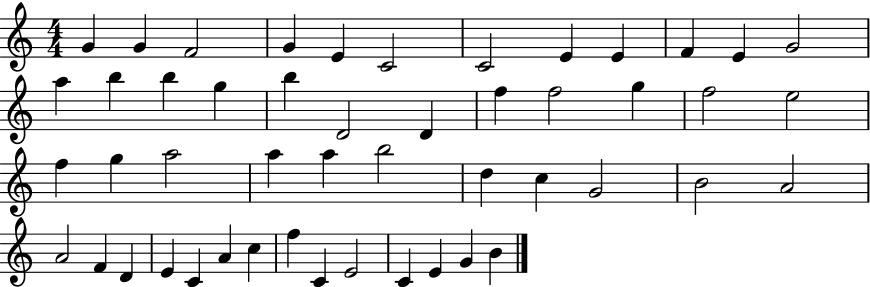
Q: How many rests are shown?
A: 0